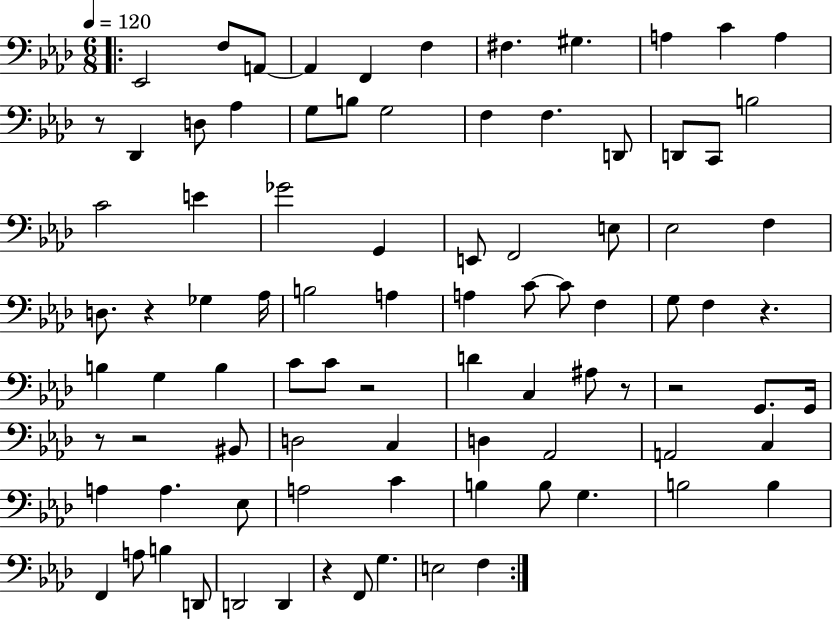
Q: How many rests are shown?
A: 9